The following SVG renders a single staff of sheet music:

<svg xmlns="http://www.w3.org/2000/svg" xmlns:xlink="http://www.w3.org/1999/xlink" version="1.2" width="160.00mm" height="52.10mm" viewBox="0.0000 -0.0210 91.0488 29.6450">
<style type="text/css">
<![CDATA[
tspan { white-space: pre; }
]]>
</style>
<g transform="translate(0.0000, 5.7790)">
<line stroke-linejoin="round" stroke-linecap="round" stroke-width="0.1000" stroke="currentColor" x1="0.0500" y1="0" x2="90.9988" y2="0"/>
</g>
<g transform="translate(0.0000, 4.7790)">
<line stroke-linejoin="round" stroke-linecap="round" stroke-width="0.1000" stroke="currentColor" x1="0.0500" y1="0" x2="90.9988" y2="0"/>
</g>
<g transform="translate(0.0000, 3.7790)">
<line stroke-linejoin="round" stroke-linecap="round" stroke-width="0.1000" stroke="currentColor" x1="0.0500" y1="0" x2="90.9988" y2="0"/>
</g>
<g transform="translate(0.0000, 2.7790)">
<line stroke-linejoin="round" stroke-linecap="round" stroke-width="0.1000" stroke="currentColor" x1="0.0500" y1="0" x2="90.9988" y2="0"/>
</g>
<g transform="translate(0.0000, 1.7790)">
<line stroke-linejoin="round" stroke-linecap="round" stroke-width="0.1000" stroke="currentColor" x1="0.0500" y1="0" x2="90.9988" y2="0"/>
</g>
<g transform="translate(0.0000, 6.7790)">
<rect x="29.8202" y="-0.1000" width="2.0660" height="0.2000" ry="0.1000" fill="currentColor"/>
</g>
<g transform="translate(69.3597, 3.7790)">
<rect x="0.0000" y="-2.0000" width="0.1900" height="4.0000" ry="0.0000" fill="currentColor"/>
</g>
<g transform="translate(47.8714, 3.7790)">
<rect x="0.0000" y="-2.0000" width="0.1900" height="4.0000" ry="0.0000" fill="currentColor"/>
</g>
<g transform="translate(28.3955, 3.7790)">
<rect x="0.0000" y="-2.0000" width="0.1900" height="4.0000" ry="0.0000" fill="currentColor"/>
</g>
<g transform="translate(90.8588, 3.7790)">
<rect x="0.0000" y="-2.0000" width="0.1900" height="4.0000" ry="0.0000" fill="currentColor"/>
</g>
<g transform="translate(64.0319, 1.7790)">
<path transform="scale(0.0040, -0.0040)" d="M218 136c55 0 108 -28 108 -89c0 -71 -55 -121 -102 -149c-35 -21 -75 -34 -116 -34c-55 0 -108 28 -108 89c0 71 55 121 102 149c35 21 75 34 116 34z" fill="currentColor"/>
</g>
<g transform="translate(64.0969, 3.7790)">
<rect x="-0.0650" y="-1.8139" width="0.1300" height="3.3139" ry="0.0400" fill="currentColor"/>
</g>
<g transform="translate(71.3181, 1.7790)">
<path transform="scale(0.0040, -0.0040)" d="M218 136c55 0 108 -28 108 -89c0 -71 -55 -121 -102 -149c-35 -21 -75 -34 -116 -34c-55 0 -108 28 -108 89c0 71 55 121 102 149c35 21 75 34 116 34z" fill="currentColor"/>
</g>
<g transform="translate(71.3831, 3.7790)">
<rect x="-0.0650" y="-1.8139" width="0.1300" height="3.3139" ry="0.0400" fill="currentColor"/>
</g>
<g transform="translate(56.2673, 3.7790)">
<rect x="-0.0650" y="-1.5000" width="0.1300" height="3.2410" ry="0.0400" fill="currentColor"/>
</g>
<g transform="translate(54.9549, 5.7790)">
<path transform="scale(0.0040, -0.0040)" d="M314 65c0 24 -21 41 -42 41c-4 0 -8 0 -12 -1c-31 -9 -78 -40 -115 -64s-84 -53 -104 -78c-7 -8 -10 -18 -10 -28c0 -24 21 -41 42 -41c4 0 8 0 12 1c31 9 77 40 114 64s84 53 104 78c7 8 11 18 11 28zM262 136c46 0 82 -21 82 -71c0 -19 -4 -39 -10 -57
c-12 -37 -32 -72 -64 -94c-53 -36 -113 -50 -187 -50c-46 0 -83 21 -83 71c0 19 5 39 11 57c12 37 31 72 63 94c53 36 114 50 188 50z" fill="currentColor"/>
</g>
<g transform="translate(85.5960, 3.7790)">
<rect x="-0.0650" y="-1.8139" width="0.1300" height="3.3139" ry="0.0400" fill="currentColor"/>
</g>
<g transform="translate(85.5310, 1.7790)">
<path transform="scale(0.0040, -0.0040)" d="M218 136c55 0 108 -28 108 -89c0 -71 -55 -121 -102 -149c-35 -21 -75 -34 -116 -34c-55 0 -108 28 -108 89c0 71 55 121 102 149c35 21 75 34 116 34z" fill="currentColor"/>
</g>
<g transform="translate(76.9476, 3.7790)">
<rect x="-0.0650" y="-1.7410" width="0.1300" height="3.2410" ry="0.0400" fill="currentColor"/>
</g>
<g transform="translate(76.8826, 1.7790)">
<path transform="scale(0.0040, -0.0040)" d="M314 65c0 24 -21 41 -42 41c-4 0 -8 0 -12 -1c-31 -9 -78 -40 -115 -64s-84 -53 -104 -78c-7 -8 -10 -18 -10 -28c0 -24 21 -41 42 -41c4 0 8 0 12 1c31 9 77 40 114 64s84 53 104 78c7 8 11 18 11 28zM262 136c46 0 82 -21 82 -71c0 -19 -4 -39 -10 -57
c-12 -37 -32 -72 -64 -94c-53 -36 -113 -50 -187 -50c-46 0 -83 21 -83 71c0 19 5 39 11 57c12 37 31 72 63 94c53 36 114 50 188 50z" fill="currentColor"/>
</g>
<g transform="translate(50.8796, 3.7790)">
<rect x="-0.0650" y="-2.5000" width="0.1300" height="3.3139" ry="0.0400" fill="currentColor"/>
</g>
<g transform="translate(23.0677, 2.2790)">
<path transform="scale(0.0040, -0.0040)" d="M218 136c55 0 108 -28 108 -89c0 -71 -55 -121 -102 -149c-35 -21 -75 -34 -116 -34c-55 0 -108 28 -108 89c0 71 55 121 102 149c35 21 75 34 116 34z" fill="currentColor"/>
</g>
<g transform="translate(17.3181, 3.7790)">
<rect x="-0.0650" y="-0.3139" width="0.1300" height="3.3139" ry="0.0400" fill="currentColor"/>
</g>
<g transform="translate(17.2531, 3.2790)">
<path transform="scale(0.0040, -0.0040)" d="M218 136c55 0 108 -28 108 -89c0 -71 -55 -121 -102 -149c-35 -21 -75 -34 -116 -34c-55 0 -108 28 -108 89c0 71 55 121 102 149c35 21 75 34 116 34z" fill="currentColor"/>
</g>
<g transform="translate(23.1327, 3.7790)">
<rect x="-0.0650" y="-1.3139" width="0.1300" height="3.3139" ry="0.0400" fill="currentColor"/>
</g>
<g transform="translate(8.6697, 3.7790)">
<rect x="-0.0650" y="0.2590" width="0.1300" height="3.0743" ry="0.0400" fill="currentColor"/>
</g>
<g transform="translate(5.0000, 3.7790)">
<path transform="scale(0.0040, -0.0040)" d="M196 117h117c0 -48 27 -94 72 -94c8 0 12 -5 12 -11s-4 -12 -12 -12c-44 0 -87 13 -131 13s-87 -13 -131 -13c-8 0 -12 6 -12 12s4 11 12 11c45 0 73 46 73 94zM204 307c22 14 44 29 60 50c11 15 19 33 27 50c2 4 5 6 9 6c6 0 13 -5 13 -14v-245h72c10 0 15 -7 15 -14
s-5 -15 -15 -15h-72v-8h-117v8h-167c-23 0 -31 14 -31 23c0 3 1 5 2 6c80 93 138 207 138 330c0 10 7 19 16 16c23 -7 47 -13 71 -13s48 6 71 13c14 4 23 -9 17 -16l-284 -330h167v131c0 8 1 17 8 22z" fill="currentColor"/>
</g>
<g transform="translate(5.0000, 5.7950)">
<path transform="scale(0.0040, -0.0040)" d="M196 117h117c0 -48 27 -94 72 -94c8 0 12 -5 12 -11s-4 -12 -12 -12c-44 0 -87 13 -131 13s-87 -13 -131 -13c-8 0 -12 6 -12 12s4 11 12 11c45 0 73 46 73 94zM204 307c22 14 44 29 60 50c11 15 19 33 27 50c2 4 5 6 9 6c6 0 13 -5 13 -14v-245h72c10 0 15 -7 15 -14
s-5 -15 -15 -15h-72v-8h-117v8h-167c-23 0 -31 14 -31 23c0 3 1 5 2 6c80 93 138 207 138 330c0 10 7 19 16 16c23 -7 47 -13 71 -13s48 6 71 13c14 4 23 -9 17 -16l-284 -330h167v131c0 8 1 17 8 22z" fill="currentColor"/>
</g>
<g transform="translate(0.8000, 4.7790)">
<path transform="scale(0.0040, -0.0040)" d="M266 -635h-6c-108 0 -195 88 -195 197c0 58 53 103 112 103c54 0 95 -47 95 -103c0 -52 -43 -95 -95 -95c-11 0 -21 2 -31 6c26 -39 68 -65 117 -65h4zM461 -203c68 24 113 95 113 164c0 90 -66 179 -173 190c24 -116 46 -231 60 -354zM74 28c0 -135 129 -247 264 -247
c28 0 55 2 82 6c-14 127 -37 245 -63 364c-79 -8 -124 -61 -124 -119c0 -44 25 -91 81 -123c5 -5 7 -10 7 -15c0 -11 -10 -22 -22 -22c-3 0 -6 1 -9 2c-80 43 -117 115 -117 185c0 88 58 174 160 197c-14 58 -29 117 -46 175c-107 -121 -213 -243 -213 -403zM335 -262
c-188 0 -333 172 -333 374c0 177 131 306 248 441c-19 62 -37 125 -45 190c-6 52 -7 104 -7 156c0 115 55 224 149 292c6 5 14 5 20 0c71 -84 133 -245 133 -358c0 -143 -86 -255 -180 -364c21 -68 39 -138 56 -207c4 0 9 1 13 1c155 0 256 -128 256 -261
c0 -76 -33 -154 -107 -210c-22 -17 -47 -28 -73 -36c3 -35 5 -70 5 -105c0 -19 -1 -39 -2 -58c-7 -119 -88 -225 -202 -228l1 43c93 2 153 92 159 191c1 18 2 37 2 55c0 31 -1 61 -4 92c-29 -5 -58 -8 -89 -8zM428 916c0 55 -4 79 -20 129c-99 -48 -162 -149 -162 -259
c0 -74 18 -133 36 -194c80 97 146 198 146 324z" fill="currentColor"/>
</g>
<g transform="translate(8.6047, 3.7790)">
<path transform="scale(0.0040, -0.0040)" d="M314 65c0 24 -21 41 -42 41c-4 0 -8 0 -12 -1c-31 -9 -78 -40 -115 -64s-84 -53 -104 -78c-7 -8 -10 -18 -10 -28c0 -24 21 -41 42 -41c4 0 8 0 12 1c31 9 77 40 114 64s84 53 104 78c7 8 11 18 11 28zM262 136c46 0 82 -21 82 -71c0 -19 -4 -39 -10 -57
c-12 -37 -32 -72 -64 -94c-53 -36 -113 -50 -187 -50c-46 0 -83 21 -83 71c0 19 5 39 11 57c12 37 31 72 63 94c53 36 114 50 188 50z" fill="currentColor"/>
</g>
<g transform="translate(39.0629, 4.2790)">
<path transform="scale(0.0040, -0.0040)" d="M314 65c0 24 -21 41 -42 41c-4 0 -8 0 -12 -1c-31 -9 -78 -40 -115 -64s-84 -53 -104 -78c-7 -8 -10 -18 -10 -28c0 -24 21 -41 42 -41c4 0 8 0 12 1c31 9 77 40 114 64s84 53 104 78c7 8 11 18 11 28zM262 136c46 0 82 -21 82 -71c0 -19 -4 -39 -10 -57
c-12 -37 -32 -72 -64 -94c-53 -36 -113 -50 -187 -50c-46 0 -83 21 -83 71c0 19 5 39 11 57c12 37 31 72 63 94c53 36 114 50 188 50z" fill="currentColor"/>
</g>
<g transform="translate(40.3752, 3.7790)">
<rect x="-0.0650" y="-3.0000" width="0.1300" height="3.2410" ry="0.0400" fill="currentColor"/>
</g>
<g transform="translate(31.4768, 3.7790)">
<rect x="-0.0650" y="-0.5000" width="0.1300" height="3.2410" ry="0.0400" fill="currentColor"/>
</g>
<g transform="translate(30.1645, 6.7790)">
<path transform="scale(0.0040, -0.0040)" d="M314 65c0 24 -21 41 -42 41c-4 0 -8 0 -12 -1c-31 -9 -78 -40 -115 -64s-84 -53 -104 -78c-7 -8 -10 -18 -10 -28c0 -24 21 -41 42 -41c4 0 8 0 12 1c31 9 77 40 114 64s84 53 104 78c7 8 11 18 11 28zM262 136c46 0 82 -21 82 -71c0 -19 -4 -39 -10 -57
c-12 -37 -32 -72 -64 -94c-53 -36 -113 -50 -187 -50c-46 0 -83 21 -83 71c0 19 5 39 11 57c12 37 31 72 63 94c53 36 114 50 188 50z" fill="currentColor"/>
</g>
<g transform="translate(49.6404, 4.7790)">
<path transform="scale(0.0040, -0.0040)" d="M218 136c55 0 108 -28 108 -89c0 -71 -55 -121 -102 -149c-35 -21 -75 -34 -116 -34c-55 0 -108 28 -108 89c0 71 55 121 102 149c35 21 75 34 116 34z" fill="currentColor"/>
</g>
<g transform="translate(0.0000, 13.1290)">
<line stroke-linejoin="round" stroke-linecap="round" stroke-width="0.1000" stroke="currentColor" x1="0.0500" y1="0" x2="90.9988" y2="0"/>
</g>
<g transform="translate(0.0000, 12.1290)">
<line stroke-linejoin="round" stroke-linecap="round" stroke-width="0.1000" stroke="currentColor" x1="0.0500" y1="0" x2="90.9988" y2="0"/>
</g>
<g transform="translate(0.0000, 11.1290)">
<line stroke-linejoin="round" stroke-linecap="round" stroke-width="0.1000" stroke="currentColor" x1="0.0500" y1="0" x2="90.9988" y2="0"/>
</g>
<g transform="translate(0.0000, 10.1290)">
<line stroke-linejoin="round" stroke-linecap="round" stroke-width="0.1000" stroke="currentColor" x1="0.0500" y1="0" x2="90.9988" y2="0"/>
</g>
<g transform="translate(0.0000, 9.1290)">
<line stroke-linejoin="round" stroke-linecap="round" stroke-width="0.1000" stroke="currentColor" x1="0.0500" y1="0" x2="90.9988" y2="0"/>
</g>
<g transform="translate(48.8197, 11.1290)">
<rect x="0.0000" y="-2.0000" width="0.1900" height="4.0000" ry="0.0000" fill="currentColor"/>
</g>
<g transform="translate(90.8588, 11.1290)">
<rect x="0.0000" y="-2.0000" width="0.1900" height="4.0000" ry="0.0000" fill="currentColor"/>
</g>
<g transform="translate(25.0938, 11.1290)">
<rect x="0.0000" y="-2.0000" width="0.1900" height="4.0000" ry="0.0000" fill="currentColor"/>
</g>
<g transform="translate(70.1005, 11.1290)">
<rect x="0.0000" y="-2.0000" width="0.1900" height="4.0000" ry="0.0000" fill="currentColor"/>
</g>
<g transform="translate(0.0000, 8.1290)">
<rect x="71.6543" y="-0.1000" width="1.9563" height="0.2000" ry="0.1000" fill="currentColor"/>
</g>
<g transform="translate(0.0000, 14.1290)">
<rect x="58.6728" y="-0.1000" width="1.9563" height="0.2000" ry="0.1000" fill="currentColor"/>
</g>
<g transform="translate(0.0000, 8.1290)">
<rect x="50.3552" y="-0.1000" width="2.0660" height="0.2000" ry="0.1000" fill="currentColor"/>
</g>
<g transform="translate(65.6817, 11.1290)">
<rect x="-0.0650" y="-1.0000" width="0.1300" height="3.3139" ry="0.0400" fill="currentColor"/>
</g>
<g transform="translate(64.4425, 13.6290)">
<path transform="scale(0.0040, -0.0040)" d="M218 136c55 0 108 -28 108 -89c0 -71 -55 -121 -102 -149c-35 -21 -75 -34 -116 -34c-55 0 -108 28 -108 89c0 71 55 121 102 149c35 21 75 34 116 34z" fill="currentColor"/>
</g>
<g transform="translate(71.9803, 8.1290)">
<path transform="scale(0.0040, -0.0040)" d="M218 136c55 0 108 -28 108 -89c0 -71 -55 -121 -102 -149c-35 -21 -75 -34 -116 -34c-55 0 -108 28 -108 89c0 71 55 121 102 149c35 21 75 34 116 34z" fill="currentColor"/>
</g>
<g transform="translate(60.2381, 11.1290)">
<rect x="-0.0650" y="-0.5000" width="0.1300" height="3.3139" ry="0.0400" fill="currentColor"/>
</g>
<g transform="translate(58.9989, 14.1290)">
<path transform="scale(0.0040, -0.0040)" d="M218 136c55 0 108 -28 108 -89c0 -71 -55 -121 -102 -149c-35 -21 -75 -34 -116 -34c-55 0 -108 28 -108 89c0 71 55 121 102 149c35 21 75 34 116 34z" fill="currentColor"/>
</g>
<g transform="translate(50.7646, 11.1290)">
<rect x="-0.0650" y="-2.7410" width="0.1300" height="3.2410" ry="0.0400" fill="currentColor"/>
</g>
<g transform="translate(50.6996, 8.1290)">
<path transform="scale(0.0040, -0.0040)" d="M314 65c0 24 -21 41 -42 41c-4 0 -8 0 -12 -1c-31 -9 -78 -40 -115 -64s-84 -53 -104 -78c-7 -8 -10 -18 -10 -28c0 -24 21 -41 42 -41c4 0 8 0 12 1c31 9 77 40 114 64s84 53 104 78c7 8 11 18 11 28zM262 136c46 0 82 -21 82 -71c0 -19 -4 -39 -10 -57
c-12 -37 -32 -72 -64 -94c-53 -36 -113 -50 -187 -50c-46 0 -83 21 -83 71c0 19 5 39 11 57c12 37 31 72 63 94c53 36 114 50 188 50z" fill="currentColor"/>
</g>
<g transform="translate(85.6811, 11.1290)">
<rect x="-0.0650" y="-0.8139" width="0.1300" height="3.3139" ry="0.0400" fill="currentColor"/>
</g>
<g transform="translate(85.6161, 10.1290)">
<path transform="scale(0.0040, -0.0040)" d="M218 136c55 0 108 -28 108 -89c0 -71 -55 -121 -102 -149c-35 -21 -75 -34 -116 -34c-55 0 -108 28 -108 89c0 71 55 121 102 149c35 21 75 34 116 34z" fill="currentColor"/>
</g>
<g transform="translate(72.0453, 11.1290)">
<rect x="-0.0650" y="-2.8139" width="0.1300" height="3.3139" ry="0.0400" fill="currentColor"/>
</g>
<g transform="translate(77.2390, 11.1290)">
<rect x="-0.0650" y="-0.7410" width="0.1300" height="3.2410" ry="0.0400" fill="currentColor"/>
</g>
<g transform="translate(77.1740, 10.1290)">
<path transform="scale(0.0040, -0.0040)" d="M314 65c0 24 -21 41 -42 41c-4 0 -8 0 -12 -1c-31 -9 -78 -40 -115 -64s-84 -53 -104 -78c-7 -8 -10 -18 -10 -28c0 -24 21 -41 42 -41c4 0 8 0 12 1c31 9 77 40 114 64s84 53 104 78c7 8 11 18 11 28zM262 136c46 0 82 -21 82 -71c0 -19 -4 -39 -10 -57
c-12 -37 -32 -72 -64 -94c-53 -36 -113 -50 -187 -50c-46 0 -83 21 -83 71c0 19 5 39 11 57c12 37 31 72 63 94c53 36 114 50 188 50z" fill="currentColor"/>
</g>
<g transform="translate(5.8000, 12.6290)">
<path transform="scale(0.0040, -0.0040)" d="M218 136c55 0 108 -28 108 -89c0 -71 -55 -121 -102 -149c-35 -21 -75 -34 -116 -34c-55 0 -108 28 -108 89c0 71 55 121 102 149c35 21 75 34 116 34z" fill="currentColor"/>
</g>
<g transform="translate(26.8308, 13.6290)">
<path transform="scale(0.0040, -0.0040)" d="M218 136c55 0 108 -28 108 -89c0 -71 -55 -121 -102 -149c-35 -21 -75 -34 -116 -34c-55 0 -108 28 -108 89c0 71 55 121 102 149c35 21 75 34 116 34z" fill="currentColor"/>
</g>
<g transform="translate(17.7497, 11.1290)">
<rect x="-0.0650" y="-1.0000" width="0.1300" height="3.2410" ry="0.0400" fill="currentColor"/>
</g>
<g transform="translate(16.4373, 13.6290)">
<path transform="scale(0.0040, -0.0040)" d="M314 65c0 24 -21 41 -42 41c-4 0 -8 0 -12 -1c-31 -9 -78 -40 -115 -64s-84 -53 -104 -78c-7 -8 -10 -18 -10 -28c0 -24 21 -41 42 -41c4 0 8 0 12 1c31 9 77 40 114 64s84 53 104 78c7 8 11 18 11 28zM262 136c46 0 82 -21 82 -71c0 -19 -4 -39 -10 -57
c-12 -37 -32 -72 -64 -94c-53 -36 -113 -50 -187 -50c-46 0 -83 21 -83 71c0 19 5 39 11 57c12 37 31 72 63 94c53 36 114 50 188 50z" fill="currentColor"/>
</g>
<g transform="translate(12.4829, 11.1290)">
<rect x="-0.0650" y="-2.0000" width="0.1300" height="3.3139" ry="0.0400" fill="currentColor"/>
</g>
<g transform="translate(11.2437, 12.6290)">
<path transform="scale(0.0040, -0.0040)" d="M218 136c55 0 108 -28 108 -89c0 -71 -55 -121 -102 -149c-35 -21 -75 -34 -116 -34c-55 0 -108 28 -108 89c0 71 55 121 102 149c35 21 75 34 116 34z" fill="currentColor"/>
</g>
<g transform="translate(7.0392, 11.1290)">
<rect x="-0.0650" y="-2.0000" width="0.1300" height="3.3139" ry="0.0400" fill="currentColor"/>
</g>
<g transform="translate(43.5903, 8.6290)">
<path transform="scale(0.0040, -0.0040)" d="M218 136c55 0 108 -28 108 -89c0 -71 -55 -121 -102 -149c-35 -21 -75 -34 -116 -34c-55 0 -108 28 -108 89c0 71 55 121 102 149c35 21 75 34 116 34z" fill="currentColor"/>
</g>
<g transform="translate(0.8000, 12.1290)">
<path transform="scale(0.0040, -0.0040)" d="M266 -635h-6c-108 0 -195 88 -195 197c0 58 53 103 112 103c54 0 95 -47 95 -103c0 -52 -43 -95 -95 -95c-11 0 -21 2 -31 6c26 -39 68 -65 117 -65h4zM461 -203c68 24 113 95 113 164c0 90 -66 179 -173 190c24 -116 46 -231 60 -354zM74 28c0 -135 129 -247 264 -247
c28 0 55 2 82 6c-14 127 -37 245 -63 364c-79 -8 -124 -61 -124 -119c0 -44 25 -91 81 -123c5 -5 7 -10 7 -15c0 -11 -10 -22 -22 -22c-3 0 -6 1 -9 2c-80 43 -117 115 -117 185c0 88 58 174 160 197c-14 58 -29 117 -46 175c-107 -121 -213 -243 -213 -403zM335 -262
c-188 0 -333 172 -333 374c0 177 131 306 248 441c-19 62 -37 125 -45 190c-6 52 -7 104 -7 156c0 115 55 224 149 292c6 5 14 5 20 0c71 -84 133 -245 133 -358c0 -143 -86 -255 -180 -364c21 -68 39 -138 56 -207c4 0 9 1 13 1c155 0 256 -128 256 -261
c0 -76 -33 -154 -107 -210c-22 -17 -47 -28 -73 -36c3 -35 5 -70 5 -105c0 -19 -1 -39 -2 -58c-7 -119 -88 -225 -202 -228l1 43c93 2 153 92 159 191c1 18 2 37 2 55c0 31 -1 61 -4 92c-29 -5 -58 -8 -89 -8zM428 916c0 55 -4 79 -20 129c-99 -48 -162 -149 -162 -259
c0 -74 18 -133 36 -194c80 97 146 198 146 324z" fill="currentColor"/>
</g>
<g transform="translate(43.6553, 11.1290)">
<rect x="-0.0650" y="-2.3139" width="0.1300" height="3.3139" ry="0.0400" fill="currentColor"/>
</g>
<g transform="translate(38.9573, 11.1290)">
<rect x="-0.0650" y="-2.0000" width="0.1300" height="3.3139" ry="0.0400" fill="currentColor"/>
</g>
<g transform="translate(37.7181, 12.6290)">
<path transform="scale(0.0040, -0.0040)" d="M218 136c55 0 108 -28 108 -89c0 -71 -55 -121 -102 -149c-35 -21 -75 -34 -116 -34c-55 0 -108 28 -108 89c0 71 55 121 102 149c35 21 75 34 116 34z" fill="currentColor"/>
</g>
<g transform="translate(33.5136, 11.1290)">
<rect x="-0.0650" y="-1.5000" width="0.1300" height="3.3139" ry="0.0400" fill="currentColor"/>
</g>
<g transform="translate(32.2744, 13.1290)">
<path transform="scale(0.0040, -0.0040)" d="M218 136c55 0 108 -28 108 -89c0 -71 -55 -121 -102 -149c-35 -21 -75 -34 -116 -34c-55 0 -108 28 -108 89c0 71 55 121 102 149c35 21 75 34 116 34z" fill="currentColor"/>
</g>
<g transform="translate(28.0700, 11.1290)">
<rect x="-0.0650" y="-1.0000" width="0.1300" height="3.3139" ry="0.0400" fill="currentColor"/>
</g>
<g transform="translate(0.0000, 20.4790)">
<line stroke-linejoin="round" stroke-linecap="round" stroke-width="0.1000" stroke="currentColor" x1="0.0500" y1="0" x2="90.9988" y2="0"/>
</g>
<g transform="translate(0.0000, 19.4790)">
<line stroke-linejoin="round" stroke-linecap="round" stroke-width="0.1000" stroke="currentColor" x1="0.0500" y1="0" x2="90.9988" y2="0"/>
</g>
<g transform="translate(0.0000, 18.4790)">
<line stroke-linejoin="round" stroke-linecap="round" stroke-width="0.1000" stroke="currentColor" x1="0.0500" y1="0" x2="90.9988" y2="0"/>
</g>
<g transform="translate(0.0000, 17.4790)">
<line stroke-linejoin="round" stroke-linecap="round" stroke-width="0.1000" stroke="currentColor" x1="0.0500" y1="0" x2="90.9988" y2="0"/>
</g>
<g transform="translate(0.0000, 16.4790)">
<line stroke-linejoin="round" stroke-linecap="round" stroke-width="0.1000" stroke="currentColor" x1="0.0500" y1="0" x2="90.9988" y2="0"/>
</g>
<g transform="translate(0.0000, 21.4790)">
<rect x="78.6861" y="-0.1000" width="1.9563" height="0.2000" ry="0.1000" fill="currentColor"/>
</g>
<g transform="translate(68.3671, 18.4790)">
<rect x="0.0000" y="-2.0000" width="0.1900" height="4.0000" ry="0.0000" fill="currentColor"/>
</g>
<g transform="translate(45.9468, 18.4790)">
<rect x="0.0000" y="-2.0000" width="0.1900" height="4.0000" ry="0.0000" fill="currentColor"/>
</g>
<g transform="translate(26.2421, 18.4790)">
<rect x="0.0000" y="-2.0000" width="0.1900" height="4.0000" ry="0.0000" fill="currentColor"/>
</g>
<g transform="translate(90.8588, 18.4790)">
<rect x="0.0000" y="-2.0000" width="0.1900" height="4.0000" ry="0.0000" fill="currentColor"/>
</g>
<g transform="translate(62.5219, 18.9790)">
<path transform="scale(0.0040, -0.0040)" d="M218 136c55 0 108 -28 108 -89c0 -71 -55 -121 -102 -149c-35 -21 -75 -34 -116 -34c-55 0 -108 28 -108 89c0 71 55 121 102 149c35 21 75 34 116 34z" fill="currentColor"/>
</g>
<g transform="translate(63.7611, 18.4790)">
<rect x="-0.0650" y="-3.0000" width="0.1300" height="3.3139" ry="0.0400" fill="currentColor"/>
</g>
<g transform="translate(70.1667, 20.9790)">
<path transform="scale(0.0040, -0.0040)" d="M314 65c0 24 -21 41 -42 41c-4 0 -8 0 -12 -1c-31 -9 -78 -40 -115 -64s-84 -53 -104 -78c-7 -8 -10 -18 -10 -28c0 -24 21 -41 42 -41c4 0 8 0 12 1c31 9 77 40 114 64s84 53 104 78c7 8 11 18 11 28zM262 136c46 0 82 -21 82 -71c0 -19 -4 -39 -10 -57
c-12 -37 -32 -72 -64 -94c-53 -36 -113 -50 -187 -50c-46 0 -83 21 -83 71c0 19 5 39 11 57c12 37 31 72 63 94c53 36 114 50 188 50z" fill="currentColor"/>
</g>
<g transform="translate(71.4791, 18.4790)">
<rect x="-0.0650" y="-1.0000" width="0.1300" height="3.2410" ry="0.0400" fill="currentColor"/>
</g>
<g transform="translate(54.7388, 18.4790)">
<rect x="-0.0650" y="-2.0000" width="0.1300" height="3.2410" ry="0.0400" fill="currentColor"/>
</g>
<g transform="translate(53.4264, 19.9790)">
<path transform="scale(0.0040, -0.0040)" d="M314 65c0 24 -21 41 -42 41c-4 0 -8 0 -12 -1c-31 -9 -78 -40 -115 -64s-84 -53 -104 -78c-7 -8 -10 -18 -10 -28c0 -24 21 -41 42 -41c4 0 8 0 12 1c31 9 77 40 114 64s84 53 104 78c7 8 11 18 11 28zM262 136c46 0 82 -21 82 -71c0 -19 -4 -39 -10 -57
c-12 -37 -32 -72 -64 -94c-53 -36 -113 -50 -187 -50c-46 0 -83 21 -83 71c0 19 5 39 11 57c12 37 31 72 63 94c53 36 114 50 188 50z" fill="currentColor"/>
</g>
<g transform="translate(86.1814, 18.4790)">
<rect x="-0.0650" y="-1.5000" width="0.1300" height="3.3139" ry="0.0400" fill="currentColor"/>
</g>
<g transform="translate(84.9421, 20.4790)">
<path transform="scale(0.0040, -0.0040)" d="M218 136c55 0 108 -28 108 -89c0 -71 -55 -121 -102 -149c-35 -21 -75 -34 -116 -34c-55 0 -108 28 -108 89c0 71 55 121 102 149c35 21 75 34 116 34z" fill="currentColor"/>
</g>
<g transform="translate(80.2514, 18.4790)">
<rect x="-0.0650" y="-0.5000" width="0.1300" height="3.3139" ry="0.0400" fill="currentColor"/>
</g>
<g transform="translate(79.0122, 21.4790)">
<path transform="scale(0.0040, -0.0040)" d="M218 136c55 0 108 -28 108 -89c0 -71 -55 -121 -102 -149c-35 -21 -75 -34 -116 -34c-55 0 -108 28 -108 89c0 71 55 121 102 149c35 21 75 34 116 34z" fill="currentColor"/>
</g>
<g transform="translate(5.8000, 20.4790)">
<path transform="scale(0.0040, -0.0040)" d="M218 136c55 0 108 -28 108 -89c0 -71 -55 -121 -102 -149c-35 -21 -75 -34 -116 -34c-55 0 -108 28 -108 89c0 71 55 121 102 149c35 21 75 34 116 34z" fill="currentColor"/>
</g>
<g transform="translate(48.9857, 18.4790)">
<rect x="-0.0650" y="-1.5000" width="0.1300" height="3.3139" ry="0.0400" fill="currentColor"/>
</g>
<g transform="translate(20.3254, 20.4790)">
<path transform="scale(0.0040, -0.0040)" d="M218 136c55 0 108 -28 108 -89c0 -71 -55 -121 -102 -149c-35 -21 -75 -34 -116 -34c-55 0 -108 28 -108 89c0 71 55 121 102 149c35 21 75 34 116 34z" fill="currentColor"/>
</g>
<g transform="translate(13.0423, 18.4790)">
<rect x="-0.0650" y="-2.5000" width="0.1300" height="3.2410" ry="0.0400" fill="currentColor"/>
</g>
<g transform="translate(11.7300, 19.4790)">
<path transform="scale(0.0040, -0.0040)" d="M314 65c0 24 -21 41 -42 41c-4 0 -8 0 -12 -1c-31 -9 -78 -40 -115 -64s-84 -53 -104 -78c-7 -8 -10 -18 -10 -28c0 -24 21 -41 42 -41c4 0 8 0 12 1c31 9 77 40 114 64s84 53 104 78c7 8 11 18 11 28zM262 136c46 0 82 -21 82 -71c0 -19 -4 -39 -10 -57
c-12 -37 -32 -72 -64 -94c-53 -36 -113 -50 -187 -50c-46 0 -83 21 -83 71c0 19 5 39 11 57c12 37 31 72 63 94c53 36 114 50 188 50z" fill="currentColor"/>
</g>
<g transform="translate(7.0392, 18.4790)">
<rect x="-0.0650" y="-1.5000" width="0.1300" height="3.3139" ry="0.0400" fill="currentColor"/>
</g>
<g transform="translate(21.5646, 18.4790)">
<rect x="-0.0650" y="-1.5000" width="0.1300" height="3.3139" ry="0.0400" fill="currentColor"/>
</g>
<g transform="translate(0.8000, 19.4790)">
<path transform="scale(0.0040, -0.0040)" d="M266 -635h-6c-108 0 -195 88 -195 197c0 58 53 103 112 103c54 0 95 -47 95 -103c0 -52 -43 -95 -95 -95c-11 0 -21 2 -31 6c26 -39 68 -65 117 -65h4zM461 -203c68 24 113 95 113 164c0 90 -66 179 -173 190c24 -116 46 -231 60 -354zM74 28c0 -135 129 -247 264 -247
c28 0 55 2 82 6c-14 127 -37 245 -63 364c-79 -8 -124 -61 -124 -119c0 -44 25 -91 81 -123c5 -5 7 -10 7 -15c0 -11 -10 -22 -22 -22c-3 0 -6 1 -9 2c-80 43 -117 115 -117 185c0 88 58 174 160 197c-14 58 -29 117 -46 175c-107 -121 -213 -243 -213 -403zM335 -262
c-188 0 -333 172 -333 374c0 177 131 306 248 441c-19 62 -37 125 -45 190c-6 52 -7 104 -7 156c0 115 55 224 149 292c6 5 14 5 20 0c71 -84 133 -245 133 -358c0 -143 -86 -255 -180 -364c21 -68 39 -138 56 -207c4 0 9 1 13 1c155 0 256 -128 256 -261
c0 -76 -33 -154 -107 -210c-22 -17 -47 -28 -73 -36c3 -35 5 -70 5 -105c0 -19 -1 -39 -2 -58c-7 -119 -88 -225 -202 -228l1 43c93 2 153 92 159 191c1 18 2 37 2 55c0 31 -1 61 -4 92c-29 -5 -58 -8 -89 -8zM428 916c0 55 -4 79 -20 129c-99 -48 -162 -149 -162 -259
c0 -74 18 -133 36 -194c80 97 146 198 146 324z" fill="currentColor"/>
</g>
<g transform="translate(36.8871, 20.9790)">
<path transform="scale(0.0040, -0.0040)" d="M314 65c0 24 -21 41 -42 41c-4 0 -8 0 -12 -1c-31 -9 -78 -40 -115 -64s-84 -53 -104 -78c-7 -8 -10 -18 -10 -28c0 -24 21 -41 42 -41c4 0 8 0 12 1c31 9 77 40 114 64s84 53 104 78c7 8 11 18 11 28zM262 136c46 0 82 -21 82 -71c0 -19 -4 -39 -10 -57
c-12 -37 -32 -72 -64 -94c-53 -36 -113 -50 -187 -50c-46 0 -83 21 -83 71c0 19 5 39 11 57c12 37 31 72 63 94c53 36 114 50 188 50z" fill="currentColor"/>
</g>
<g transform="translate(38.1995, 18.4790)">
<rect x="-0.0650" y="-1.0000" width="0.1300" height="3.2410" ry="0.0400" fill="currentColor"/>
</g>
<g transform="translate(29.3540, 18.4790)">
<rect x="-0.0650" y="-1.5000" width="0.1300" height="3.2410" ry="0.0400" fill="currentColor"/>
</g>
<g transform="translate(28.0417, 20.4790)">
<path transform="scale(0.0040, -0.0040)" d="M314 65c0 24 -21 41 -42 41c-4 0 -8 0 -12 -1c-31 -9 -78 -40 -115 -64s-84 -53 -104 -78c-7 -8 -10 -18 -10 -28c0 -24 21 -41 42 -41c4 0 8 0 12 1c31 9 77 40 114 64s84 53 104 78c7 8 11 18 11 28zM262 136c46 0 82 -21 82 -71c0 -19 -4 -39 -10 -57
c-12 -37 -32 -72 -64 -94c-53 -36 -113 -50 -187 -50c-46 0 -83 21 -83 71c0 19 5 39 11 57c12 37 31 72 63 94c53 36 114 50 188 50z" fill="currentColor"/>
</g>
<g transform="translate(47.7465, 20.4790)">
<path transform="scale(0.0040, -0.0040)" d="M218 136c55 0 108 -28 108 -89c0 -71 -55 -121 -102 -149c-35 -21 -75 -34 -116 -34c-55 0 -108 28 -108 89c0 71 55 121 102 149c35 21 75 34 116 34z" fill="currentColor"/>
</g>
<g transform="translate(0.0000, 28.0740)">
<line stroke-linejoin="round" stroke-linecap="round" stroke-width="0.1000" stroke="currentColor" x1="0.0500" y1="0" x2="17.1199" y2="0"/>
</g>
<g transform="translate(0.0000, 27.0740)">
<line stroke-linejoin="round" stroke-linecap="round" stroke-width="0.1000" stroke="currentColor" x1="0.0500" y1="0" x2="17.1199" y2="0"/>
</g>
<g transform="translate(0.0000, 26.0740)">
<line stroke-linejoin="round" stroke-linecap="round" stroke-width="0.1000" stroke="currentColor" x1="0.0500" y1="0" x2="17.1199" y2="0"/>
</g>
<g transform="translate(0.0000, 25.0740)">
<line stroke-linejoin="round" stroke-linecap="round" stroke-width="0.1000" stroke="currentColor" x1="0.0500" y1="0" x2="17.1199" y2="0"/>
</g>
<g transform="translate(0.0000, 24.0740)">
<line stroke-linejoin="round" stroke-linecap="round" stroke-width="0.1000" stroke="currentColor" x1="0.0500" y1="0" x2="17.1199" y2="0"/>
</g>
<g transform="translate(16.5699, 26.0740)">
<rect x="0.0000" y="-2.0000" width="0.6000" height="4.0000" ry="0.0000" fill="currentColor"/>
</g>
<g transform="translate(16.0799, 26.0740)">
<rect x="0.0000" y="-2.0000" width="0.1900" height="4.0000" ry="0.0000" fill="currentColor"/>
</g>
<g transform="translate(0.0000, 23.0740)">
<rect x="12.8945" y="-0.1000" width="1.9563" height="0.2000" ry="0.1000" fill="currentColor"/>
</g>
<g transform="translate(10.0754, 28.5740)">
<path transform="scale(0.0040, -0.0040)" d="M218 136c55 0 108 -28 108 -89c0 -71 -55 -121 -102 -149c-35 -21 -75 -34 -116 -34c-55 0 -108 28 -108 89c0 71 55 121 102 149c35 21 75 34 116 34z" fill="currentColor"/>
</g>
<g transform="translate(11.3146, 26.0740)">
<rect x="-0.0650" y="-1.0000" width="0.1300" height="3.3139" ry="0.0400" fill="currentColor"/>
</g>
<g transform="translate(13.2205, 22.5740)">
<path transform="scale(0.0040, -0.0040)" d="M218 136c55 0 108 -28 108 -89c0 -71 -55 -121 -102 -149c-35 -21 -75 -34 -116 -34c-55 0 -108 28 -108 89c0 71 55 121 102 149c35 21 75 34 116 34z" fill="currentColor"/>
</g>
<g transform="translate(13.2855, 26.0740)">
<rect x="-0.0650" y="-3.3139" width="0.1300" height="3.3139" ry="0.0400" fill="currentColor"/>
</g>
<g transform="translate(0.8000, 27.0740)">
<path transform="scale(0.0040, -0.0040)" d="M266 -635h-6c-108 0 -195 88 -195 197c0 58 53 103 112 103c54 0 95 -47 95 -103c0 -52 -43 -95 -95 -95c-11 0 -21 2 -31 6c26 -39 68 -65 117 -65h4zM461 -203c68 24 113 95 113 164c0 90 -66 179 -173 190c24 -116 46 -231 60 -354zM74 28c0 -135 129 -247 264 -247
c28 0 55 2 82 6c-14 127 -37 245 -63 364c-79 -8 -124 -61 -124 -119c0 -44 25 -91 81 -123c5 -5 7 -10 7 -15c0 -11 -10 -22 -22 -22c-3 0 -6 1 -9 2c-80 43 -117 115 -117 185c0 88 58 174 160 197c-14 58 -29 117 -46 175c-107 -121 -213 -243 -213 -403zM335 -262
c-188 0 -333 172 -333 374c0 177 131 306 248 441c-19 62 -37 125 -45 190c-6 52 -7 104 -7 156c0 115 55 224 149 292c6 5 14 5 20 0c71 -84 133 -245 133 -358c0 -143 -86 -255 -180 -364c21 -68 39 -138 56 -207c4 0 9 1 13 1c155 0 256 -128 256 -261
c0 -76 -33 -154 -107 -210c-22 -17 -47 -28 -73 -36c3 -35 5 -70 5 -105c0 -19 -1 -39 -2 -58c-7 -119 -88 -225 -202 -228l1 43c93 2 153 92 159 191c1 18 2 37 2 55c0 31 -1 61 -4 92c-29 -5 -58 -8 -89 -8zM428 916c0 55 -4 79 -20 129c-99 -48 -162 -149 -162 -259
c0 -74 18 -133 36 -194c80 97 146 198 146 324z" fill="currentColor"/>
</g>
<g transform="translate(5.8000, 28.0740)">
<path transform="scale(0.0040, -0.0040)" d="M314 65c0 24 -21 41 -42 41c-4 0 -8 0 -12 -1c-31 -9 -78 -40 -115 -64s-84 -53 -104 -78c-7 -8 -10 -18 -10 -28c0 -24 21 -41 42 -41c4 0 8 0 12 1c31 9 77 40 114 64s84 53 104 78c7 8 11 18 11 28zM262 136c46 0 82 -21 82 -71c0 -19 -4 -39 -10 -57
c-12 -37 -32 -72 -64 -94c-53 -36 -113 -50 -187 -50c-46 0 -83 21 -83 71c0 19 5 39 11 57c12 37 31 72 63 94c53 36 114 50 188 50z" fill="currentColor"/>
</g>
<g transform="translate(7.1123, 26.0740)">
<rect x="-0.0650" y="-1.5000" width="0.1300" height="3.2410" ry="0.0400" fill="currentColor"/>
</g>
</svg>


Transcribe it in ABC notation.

X:1
T:
M:4/4
L:1/8
K:C
B4 c2 e2 | C4 A4 | G2 E4 f2 | f2 f4 f2 |
F2 F2 D4 | D2 E2 F2 g2 | a4 C2 D2 | a2 d4 d2 |
E2 G4 E2 | E4 D4 | E2 F4 A2 | D4 C2 E2 |
E4 D2 b2 |]